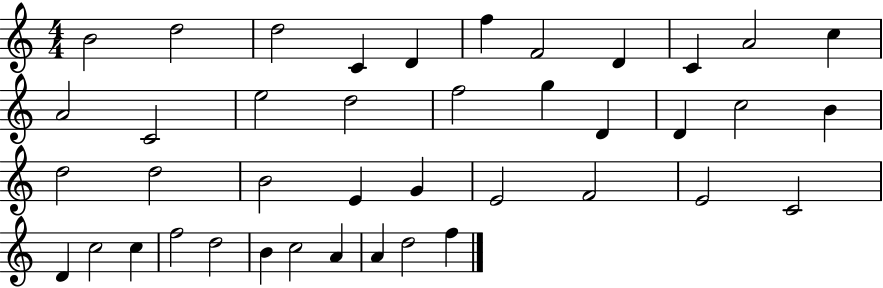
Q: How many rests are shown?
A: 0